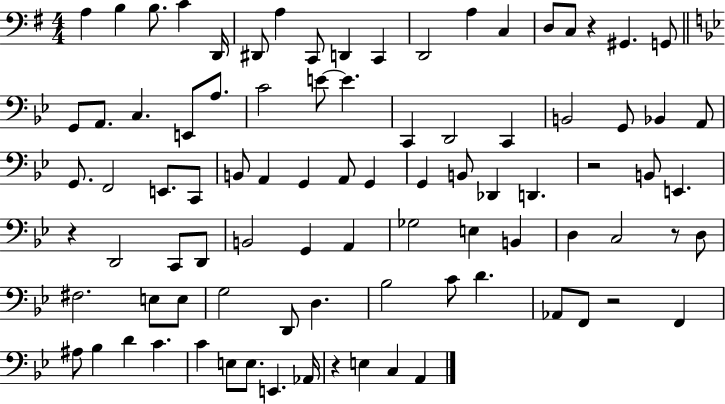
A3/q B3/q B3/e. C4/q D2/s D#2/e A3/q C2/e D2/q C2/q D2/h A3/q C3/q D3/e C3/e R/q G#2/q. G2/e G2/e A2/e. C3/q. E2/e A3/e. C4/h E4/e E4/q. C2/q D2/h C2/q B2/h G2/e Bb2/q A2/e G2/e. F2/h E2/e. C2/e B2/e A2/q G2/q A2/e G2/q G2/q B2/e Db2/q D2/q. R/h B2/e E2/q. R/q D2/h C2/e D2/e B2/h G2/q A2/q Gb3/h E3/q B2/q D3/q C3/h R/e D3/e F#3/h. E3/e E3/e G3/h D2/e D3/q. Bb3/h C4/e D4/q. Ab2/e F2/e R/h F2/q A#3/e Bb3/q D4/q C4/q. C4/q E3/e E3/e. E2/q. Ab2/s R/q E3/q C3/q A2/q